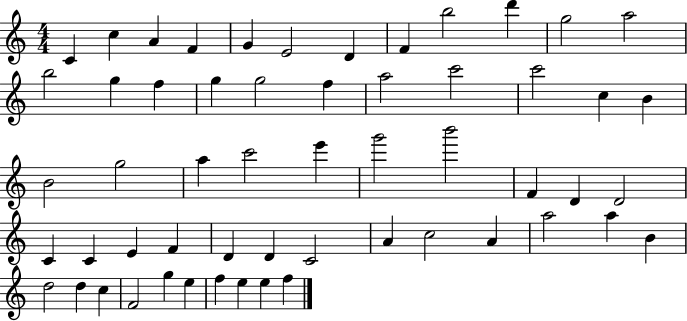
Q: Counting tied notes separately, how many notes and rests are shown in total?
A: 56